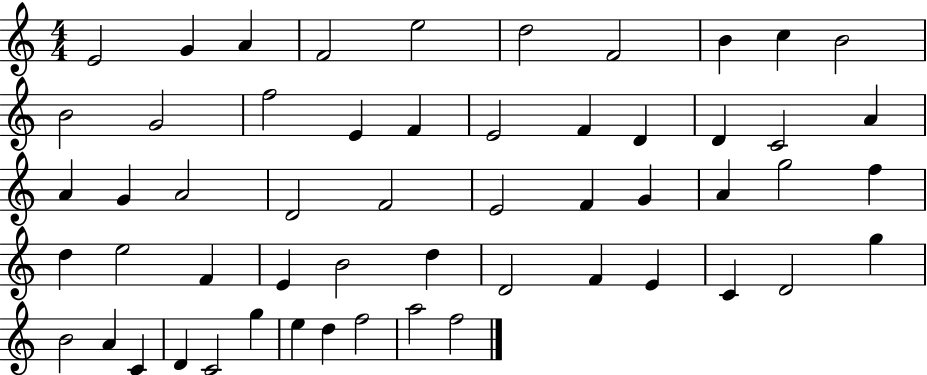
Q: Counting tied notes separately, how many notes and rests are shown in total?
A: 55